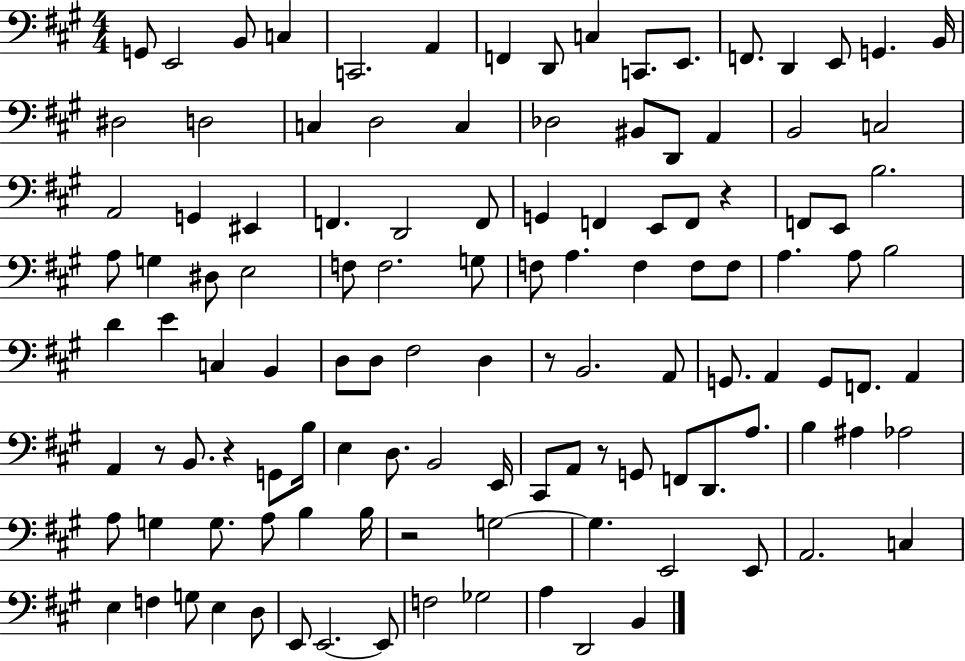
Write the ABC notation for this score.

X:1
T:
M:4/4
L:1/8
K:A clef=bass
=G,, E,,4 B,, =C,2 | =C,,6 A,,2 | =F,,2 D,, =C,2 =C,,3/2 E,,3/2 | =F,,3/2 D,,2 E,, =G,,3 B,,/2 |
^D,4 =D,4 | =C,2 D,4 =C,2 | _D,4 ^B,, =D,, A,,2 | B,,4 =C,4 |
A,,4 =G,,2 ^E,,2 | =F,,3 D,,4 =F,, | =G,,2 =F,,2 E,, =F,, z2 | =F,, E,, B,6 |
A, =G,2 ^D, E,4 | =F, =F,6 =G, | =F, A,3 =F,2 =F, =F, | A,3 A, B,4 |
D2 E2 =C,2 B,,2 | D, D, F,4 D,2 | z B,,6 A,, | =G,,3/2 A,,2 =G,, =F,,3/2 A,,2 |
A,,2 z B,,3/2 z2 =G,, B,/2 | E,2 D,3/2 B,,4 E,,/2 | C,, A,, z =G,, =F,, D,,3/2 A,3/2 | B,2 ^A,2 _A,4 |
A, =G,2 =G,3/2 A, B,2 B,/2 | z4 =G,4- | =G,3 E,,4 E,, | A,,6 =C,2 |
E,2 =F,2 =G, E,2 D, | E,, E,,6- E,, | =F,4 _G,4 | A,2 D,,4 B,,2 |]